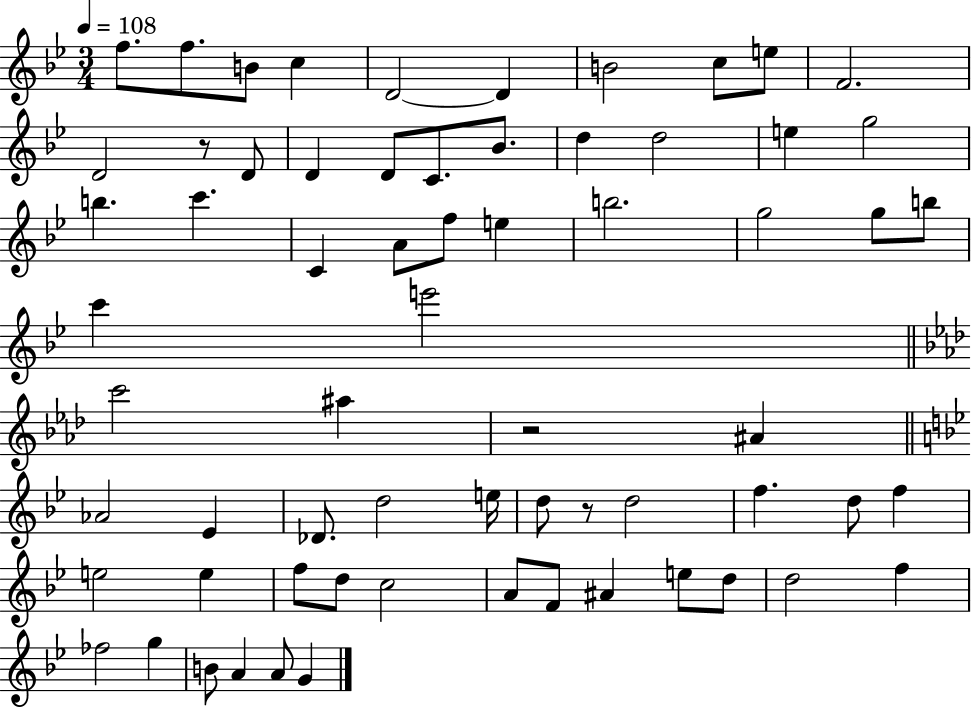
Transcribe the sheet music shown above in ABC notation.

X:1
T:
M:3/4
L:1/8
Q:1/4=108
K:Bb
f3/2 f3/2 =B c2 | D4- D2 | =B4 c =e | F6 |
D4 z D | D2 D C3/2 B3/2 | d2 d4 | =e2 g4 |
=b3 c'3 | C2 A f =e2 | =b6 | g4 g =b |
c'2 =e'4 ||
K:Fm
c'4 ^a2 | z4 ^A2 ||
K:Bb
_A4 E2 | _D3/2 =d4 =e/2 | d z d4 | f3 d f2 |
=e4 =e2 | f d c4 | A F ^A2 =e d | d4 f2 |
_f4 g2 | =B A2 A G2 |]